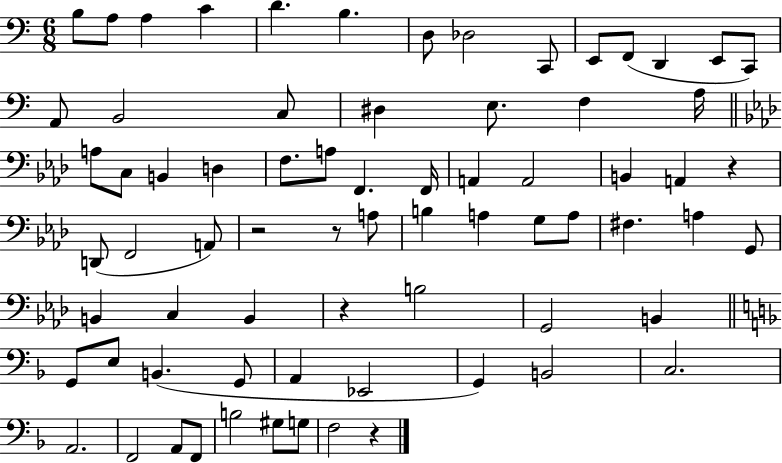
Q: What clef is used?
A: bass